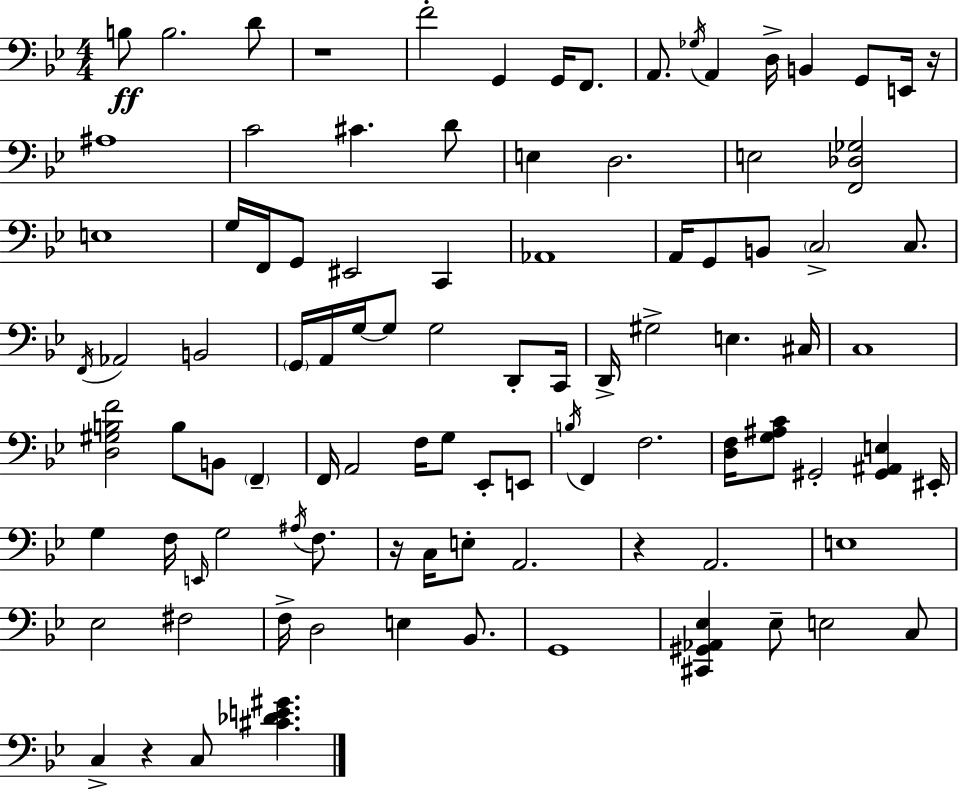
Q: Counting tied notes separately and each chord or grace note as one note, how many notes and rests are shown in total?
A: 97